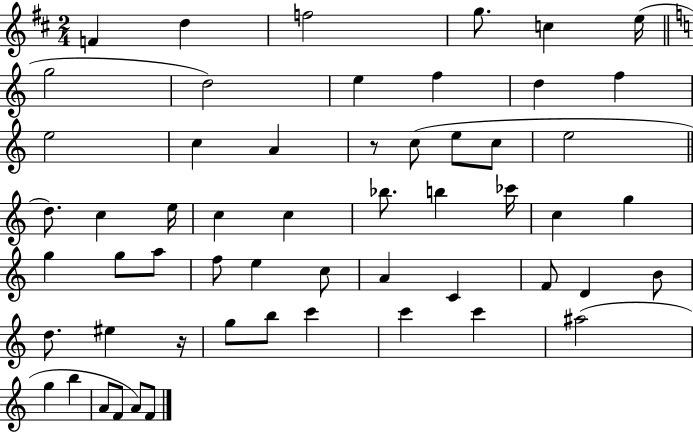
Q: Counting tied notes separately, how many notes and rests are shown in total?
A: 56